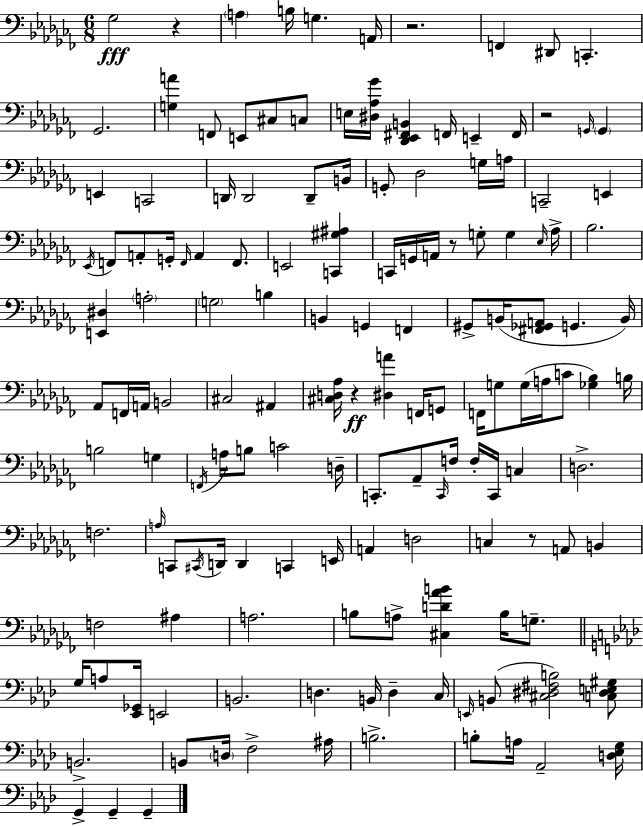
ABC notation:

X:1
T:
M:6/8
L:1/8
K:Abm clef=bass
!fff!G,4 z2 | =A,2 =B,/2 =G,3 =A,,/2 | z6 | =F,,2 ^D,, .=C,,3 |
G,,6 | [=G,=A]2 =F,, =E,, ^C, =C, | =E,/2 [^D,A,G]/2 [_D,,_E,,^F,,=B,,]2 =F,,/2 !tenuto!=E,,2 =F,,/2 | z4 {=G,,/2} =G,,2 |
=E,,2 =C,,4 | =D,,/2 =D,,4 !tenuto!=D,, =B,,/2 | .=G,, D,4 =G,/2 =A,/2 | !tenuto!=C,,4 =E,,2 |
{/E,,/2} =F,, .=A,, .=G,,/2 {=F,,/2} =A,,2 =F,,3/2 | =E,,4 [=C,,^G,^A,]2 | =C,,/2 =G,,/2 =A,,/2 z .=G, =G,2 {E,/2} !accent!_A,/2 | B,6 |
[=E,,^D,]2 .=A,4 | =G,4 =B,2 | =B,,2 =G,,2 =F,,2 | !accent!^G,, (=B,,/2 [^F,,_G,,=A,,] =G,,3 =B,,/2) |
A,, =F,,/2 =A,,/2 =B,,4 | ^C,4 ^A,,2 | [^C,=D,A,]/2 !ff!z2 [^D,=A]2 =F,,/2 =G,, | =F,,/2 =G, (=G,/2 =A,/2 =C [_G,B,]2) =B,/2 |
=B,4 =G,2 | {/=F,,/2} =A,/2 =B, =C4 !tenuto!=D,/2 | .=C,,3/2 !tenuto!A,, {=C,,/2} =F,/2 .=F,/2 =C,,/2 =C,2 | !accent!=D,6 |
=F,6 | {=A,/2} =C,, {/^C,,/2} =D,,/2 =D,,2 =C,,2 =E,,/2 | =A,,2 =D,4 | =C,2 z =A,, =B,,2 |
=F,4 ^A,2 | =A,6 | =B, !accent!=A, [^C,=D_A=B]2 =B,/2 !tenuto!=G,3/2 ||
K:Ab clef=bass
G,/2 =A, [E,,_G,,]/2 =E,,4 | =B,,6 | =D,3 =B,,/2 !tenuto!=D,2 C,/2 | {=E,,/2} (=B,, [^C,^D,^F,=B,]4) [=C,^D,=E,^G,] |
!accent!=B,,6 | =B,, =D,/2 !accent!F,4 ^A,/2 | !accent!=B,6 | .=B, =A,/2 !tenuto!_A,,4 [=D,E,G,]/2 |
!accent!G,,2 !tenuto!G,,2 !tenuto!G,,2 |]